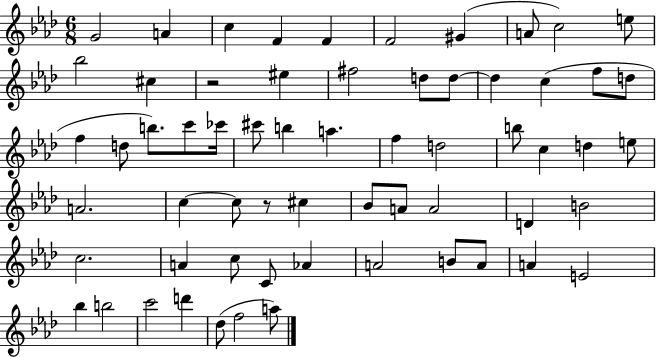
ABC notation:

X:1
T:
M:6/8
L:1/8
K:Ab
G4 =A2 | c2 F2 F2 | F4 (^G2 | =A c4) =e |
b4 ^c2 | z4 ^e2 | ^f4 =d =d- | =d2 (c2 f =d |
f2 =d =b3/2) c' _c'/2 | ^c' =b2 =a3 | f2 =d4 | =b c2 =d2 =e |
=A6 | c2- c z ^c2 | B =A =A4 | =D2 =B4 |
c6 | =A2 c C _A2 | =A4 =B =A | =A2 =E4 |
b2 =b4 | c'4 =d'2 | (d f4 =a) |]